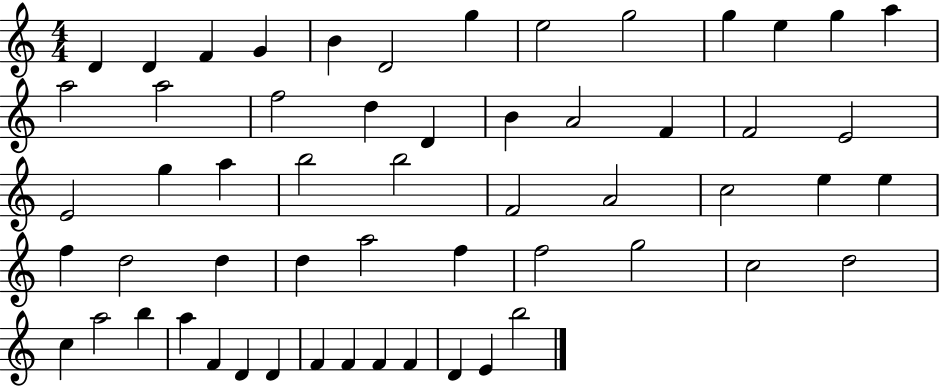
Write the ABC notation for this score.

X:1
T:
M:4/4
L:1/8
K:C
D2 D2 F2 G2 | B2 D4 g2 | e4 g4 | g2 e2 g2 a2 |
a4 a4 | f4 d2 D2 | B2 A4 F2 | F4 E4 |
E4 g2 a2 | b4 b4 | F4 A4 | c4 e2 e2 |
f2 d4 d2 | d2 a4 f2 | f4 g4 | c4 d4 |
c2 a4 b2 | a2 F2 D2 D2 | F2 F2 F2 F2 | D2 E2 b4 |]